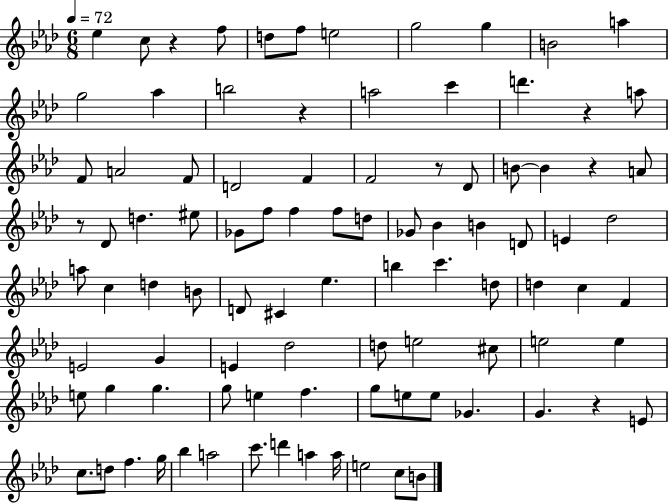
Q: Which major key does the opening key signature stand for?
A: Ab major